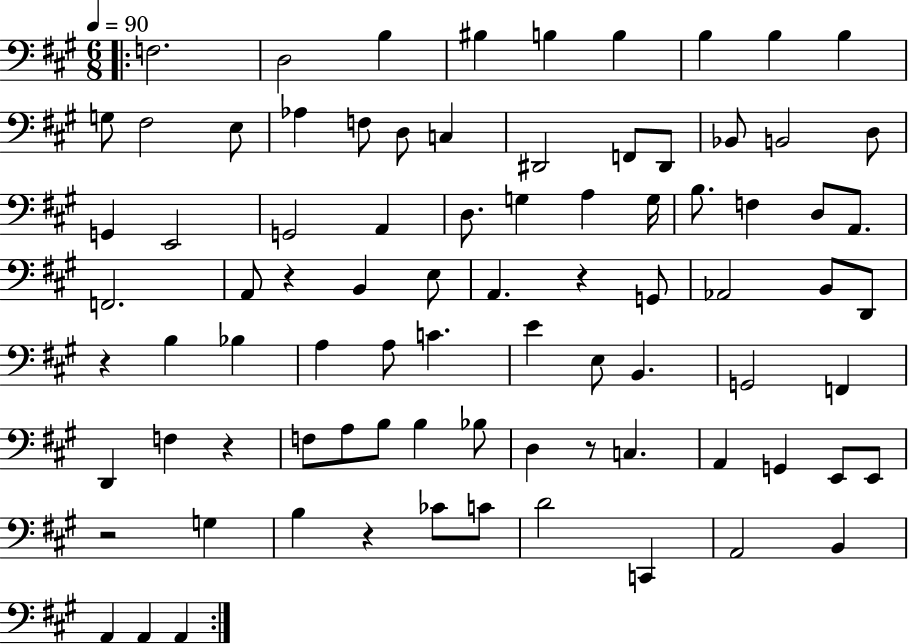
X:1
T:
M:6/8
L:1/8
Q:1/4=90
K:A clef=bass
|: =F,6 | D,4 B,2 | ^B,2 =B,2 =B,2 | B,2 B,2 B,2 |
=G, F,4 E, | _A,2 =F, D, =C,2 | ^D,,4 =F,, ^D,, | _B,, =B,,4 D, |
=G,,2 E,,4 | =G,,4 A,,2 | D,3/2 =G,2 A,2 =G,/2 | B,3/2 =F,2 D, A,,3/2 |
=F,,6 | A,, z2 B,,2 E, | A,,3 z2 =G,, | _A,,4 B,, D,, |
z2 B,2 _B,2 | A,2 A, =C3 | E2 E, B,,3 | =G,,4 =F,,2 |
D,,2 =F,2 z2 | =F, A, B, B,2 _B, | D,2 z =C,3 | A,,2 =G,,2 E,, E,, |
z4 =G,2 | B,2 z2 _C =C | D4 =C,,2 | A,,4 B,,2 |
A,,2 A,,2 A,,2 :|